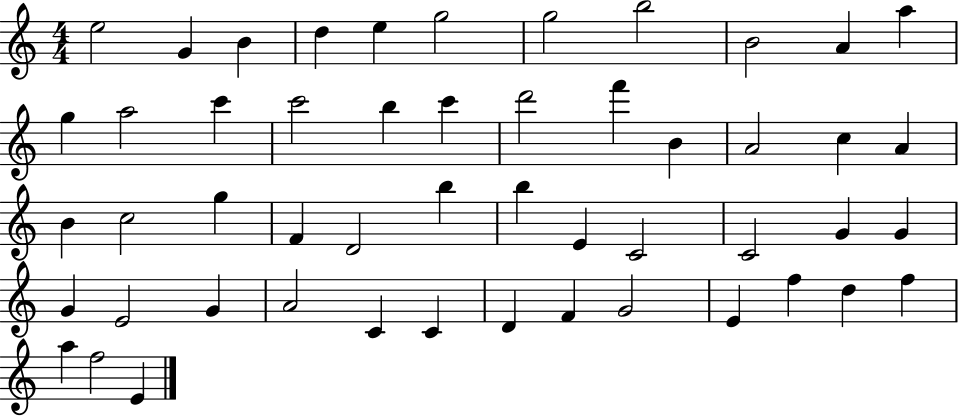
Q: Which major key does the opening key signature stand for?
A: C major